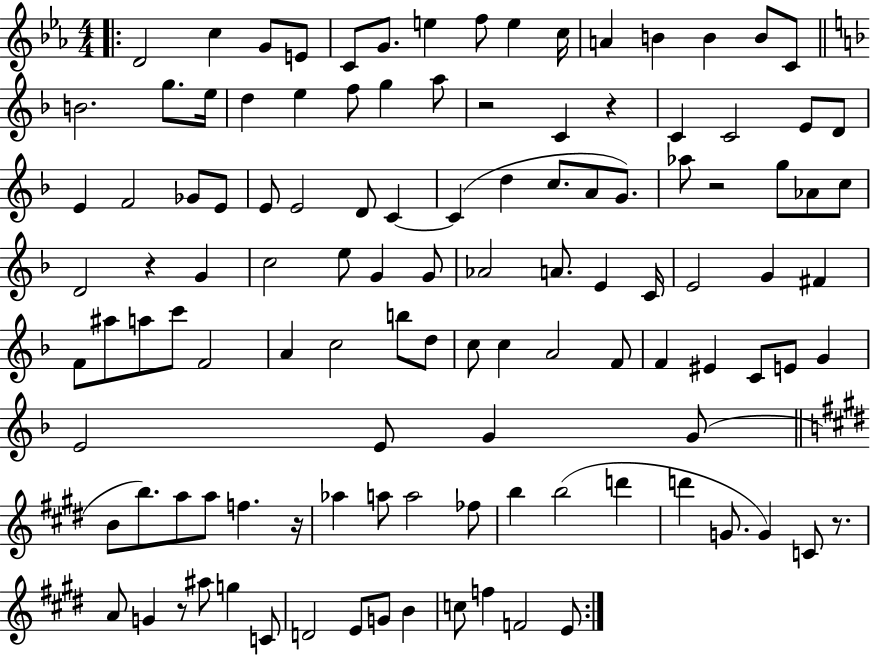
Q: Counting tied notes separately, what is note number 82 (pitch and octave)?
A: B5